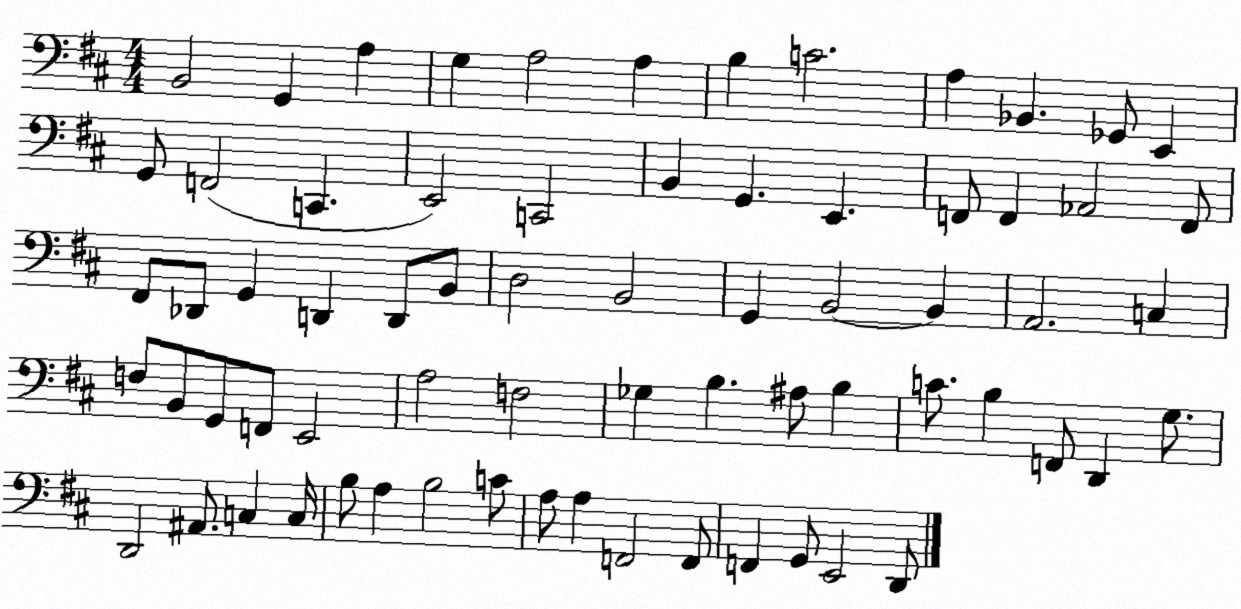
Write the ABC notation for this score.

X:1
T:
M:4/4
L:1/8
K:D clef=bass
B,,4 G,,2 A,2 | G,2 A,4 A,2 | B,2 =C6 | A,2 _B,,3 _G,, E,,2 |
G,, (=F,,4 =C,,3 | E,,4) =C,,4 | B,,2 G,,3 E,,3 | =F,, =F,,2 _A,,4 =F,, |
F,, _D,, G,,2 =D,,2 =D,, B,, | D,4 B,,4 | G,,2 B,,4- B,,2 | A,,6 =C,2 |
=F, B,, G,, =F,, E,,4 | A,4 =F,4 | _G,2 B,3 ^A, B,2 | =C3/2 B,2 =F,, D,,2 G,3/2 |
D,,4 ^A,,3/2 =C,2 =C,/2 | B, A,2 B,4 =C | A, A,2 =F,,4 =F,, | =F,,2 G,, E,,4 D,, |]